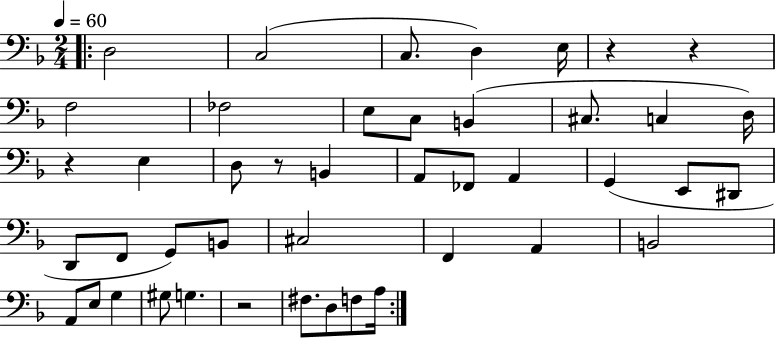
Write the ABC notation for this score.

X:1
T:
M:2/4
L:1/8
Q:1/4=60
K:F clef=bass
|: D,4 | (C,4 | C,3/2 D,2) E,/2 | z2 z2 |
F,4 | _F,4 | E, C, (=B,,2 | ^C,3/2 =C,2 D,/2) |
z2 E,2 | D, z =B,,2 | A,, _F,, A,,2 | (G,,2 E,, ^D,, |
D,, F,, G,,) =B,, | ^C,4 | F,,2 A,,2 | =B,,4 |
A,, E, G,2 | ^G, =G,3 | z4 | ^F,3/2 D, =F, A,/2 :|